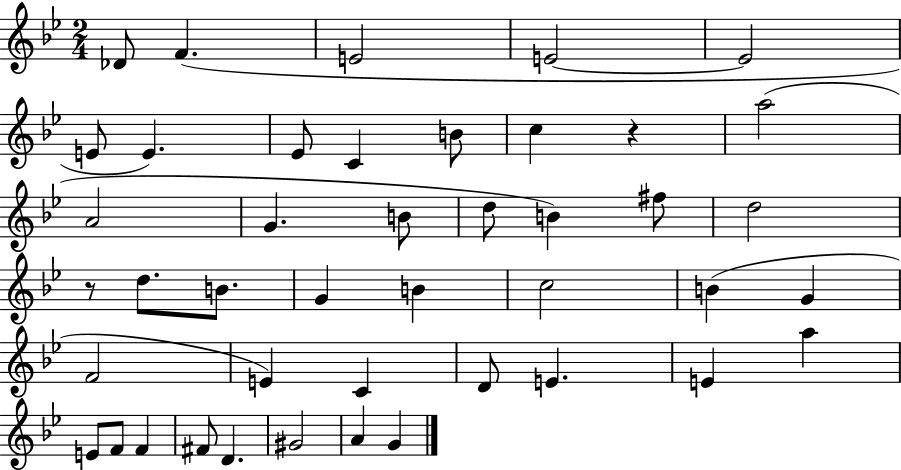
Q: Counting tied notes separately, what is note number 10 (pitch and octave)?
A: B4